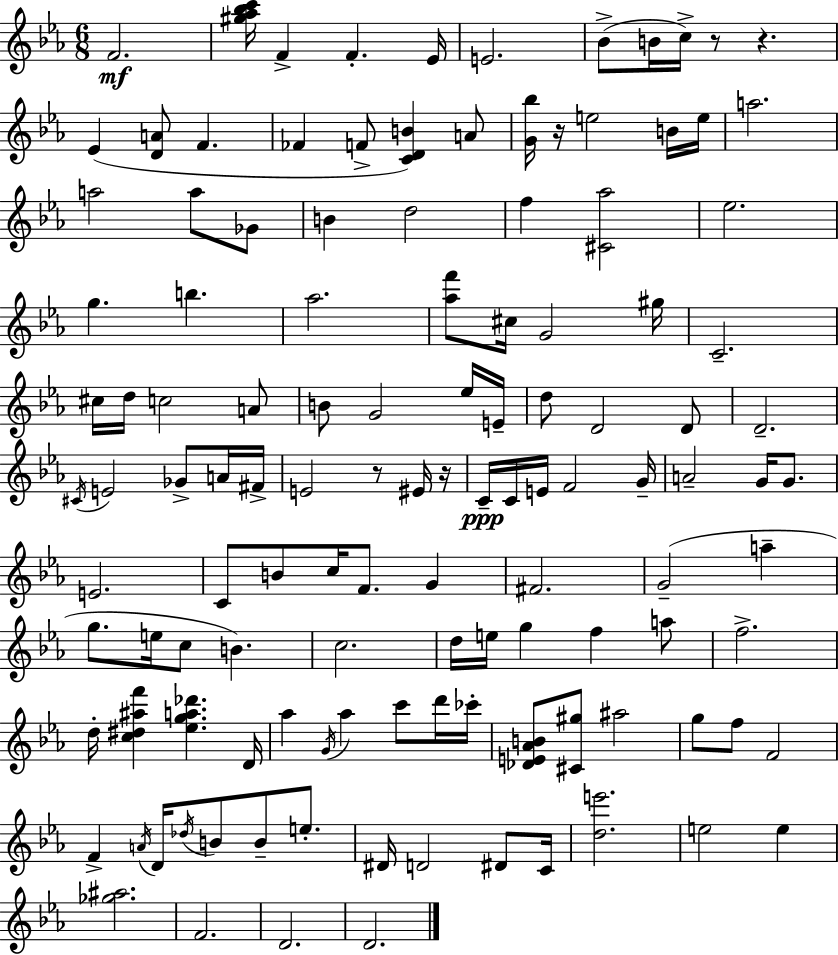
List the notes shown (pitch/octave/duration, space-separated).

F4/h. [G#5,Ab5,Bb5,C6]/s F4/q F4/q. Eb4/s E4/h. Bb4/e B4/s C5/s R/e R/q. Eb4/q [D4,A4]/e F4/q. Fb4/q F4/e [C4,D4,B4]/q A4/e [G4,Bb5]/s R/s E5/h B4/s E5/s A5/h. A5/h A5/e Gb4/e B4/q D5/h F5/q [C#4,Ab5]/h Eb5/h. G5/q. B5/q. Ab5/h. [Ab5,F6]/e C#5/s G4/h G#5/s C4/h. C#5/s D5/s C5/h A4/e B4/e G4/h Eb5/s E4/s D5/e D4/h D4/e D4/h. {C#4/s} E4/h Gb4/e A4/s F#4/s E4/h R/e E#4/s R/s C4/s C4/s E4/s F4/h G4/s A4/h G4/s G4/e. E4/h. C4/e B4/e C5/s F4/e. G4/q F#4/h. G4/h A5/q G5/e. E5/s C5/e B4/q. C5/h. D5/s E5/s G5/q F5/q A5/e F5/h. D5/s [C5,D#5,A#5,F6]/q [Eb5,G5,A5,Db6]/q. D4/s Ab5/q {G4/s} Ab5/q C6/e D6/s Cb6/s [Db4,E4,Ab4,B4]/e [C#4,G#5]/e A#5/h G5/e F5/e F4/h F4/q {A4/s} D4/s {Db5/s} B4/e B4/e E5/e. D#4/s D4/h D#4/e C4/s [D5,E6]/h. E5/h E5/q [Gb5,A#5]/h. F4/h. D4/h. D4/h.